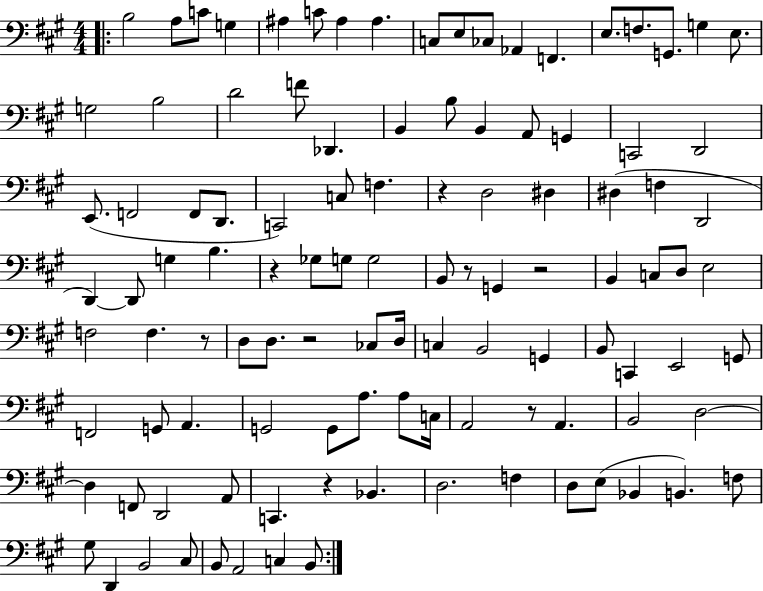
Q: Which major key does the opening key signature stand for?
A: A major